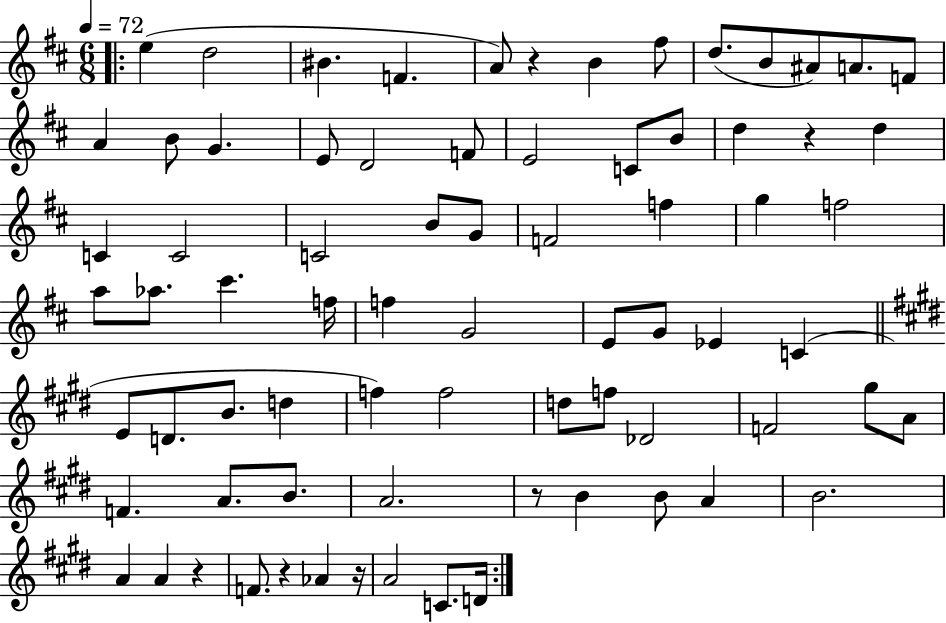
E5/q D5/h B#4/q. F4/q. A4/e R/q B4/q F#5/e D5/e. B4/e A#4/e A4/e. F4/e A4/q B4/e G4/q. E4/e D4/h F4/e E4/h C4/e B4/e D5/q R/q D5/q C4/q C4/h C4/h B4/e G4/e F4/h F5/q G5/q F5/h A5/e Ab5/e. C#6/q. F5/s F5/q G4/h E4/e G4/e Eb4/q C4/q E4/e D4/e. B4/e. D5/q F5/q F5/h D5/e F5/e Db4/h F4/h G#5/e A4/e F4/q. A4/e. B4/e. A4/h. R/e B4/q B4/e A4/q B4/h. A4/q A4/q R/q F4/e. R/q Ab4/q R/s A4/h C4/e. D4/s